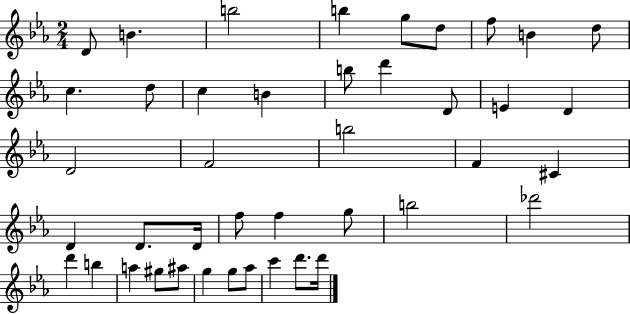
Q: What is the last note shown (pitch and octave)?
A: D6